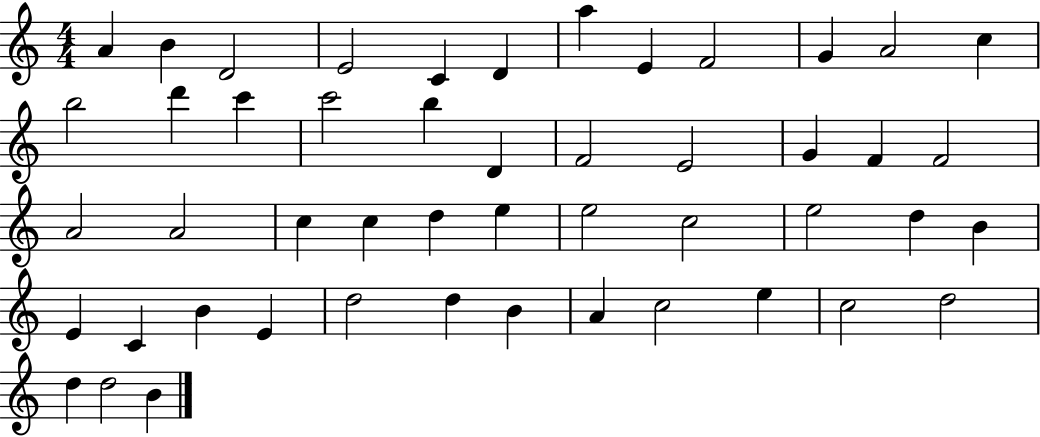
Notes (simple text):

A4/q B4/q D4/h E4/h C4/q D4/q A5/q E4/q F4/h G4/q A4/h C5/q B5/h D6/q C6/q C6/h B5/q D4/q F4/h E4/h G4/q F4/q F4/h A4/h A4/h C5/q C5/q D5/q E5/q E5/h C5/h E5/h D5/q B4/q E4/q C4/q B4/q E4/q D5/h D5/q B4/q A4/q C5/h E5/q C5/h D5/h D5/q D5/h B4/q